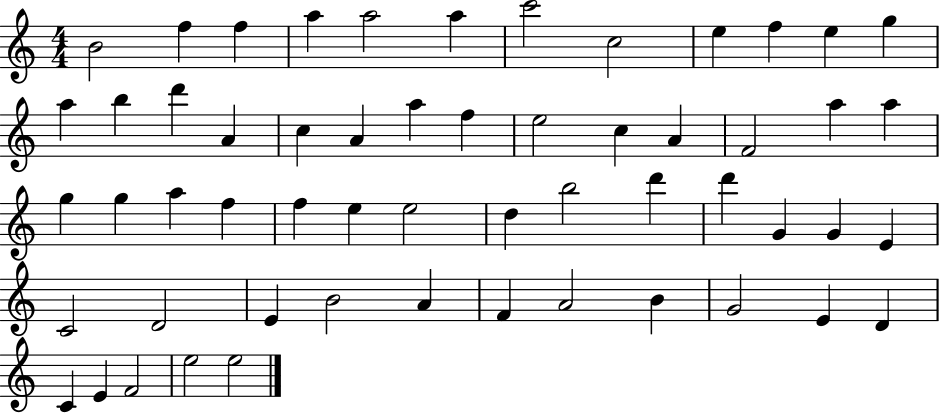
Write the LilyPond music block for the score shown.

{
  \clef treble
  \numericTimeSignature
  \time 4/4
  \key c \major
  b'2 f''4 f''4 | a''4 a''2 a''4 | c'''2 c''2 | e''4 f''4 e''4 g''4 | \break a''4 b''4 d'''4 a'4 | c''4 a'4 a''4 f''4 | e''2 c''4 a'4 | f'2 a''4 a''4 | \break g''4 g''4 a''4 f''4 | f''4 e''4 e''2 | d''4 b''2 d'''4 | d'''4 g'4 g'4 e'4 | \break c'2 d'2 | e'4 b'2 a'4 | f'4 a'2 b'4 | g'2 e'4 d'4 | \break c'4 e'4 f'2 | e''2 e''2 | \bar "|."
}